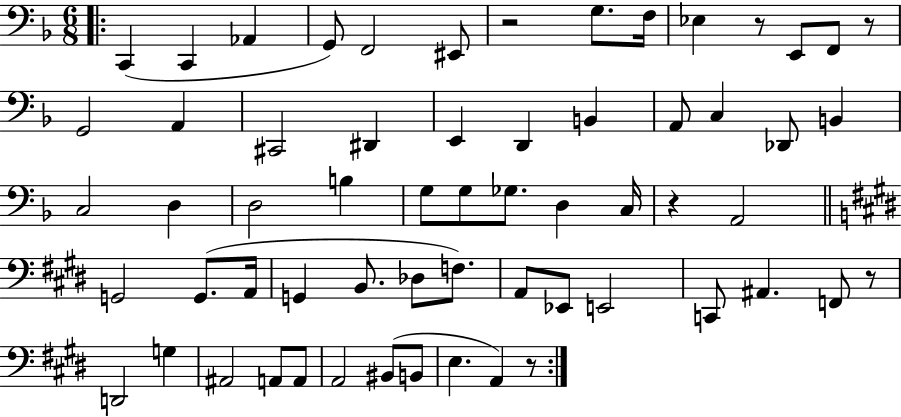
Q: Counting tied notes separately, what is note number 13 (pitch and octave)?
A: A2